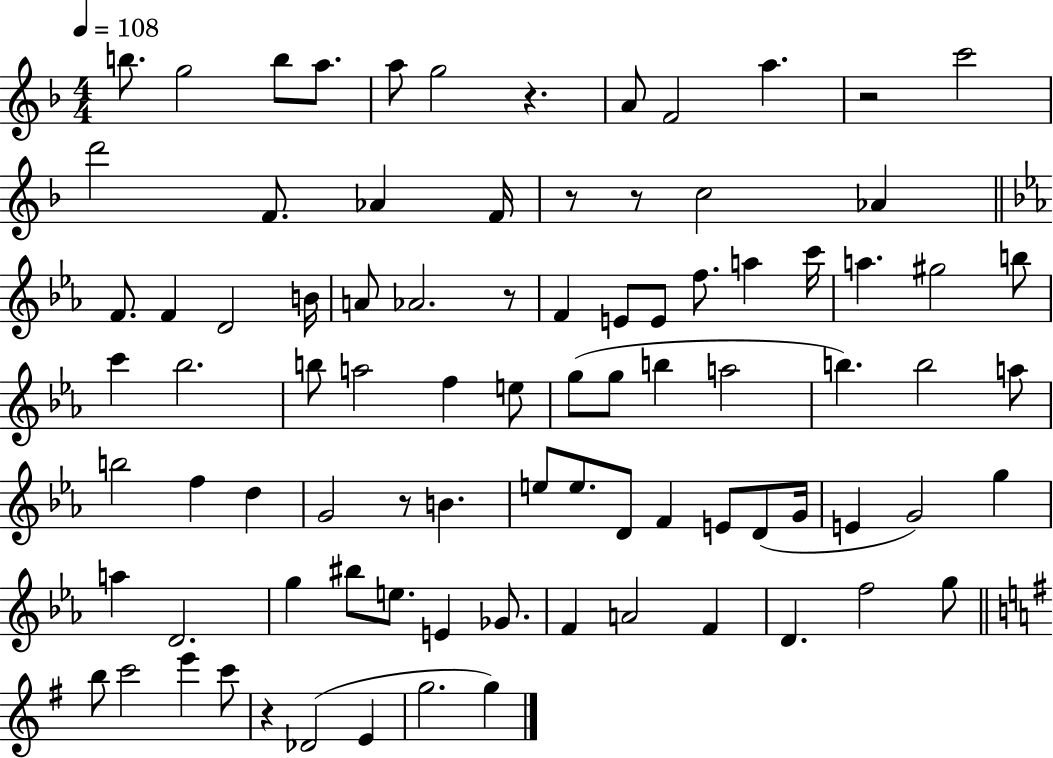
X:1
T:
M:4/4
L:1/8
Q:1/4=108
K:F
=b3/2 g4 =b a3/2 | a g4 z3 | A F4 a3 | z4 c'4 |
d'4 F3/2 _A2 F/2 | z z c4 _A2 ||
K:Cm
F3/2 F2 D4 =B/2 | =A _A6 z | F2 =E =E f3/2 =a2 c'/2 | =a3 ^g4 =b |
c'2 b6 | =b =a4 f2 =e | (g g =b2 =a4 | =b3) =b4 =a |
=b4 f2 d2 | G4 z =B3 | =e =e3/2 D F2 =E (D G/2 | =E2 G4) g2 |
=a2 D6 | g2 ^b =e3/2 =E2 _G3/2 | F2 =A4 F2 | D3 f4 g ||
K:G
b c'4 e'2 c' | z2 (_D4 E2 | g6 g2) |]